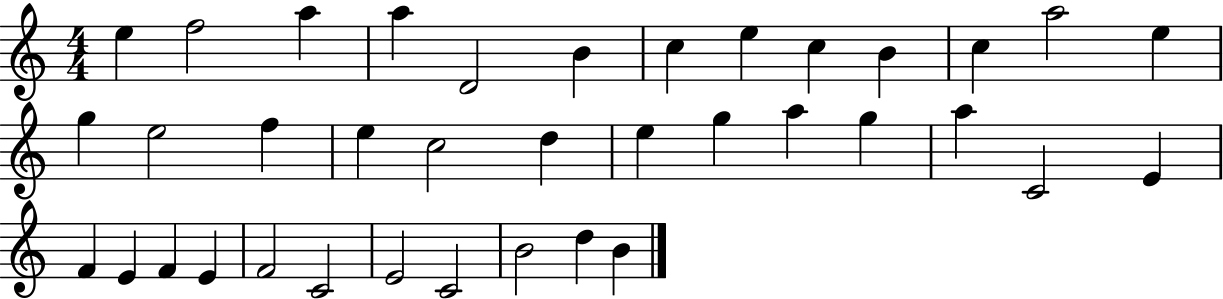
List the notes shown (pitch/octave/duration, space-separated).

E5/q F5/h A5/q A5/q D4/h B4/q C5/q E5/q C5/q B4/q C5/q A5/h E5/q G5/q E5/h F5/q E5/q C5/h D5/q E5/q G5/q A5/q G5/q A5/q C4/h E4/q F4/q E4/q F4/q E4/q F4/h C4/h E4/h C4/h B4/h D5/q B4/q